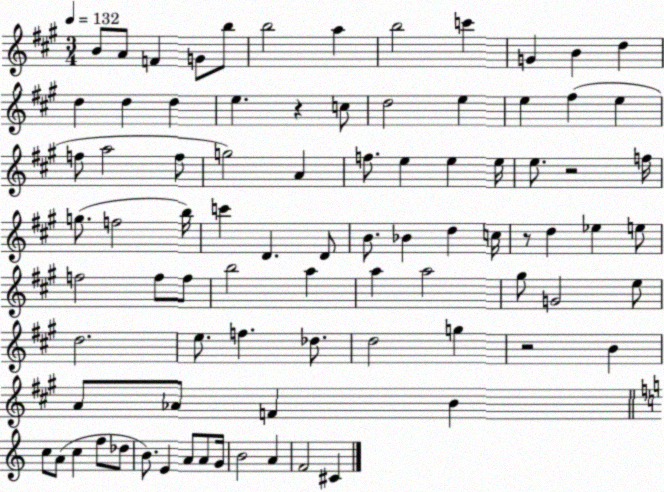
X:1
T:
M:3/4
L:1/8
Q:1/4=132
K:A
B A =F2 =G b | b4 a2 | b4 =c'2 | =G2 B2 d2 |
d2 d2 d2 | e3 z2 =c | d4 e2 | e2 (f2 e2 |
=f a4 =f | =g4) A2 | =f3/2 e2 e2 e/2 | e3/2 z4 =f/2 |
(=g3/2 =f4 b/2) | =c'2 D3 D | B3/2 _B2 d2 =c/2 | z d2 _e2 =e |
=f4 =f =f | b4 a2 | a2 a4 | g =G4 e |
d6 | e3/2 =f3 _d3/2 | d4 =g2 | z4 B2 |
A _A =F2 B2 ||
K:Am
c (A c2 f _d | B3/2) E2 A A G/2 | B4 A2 | F4 ^C2 |]